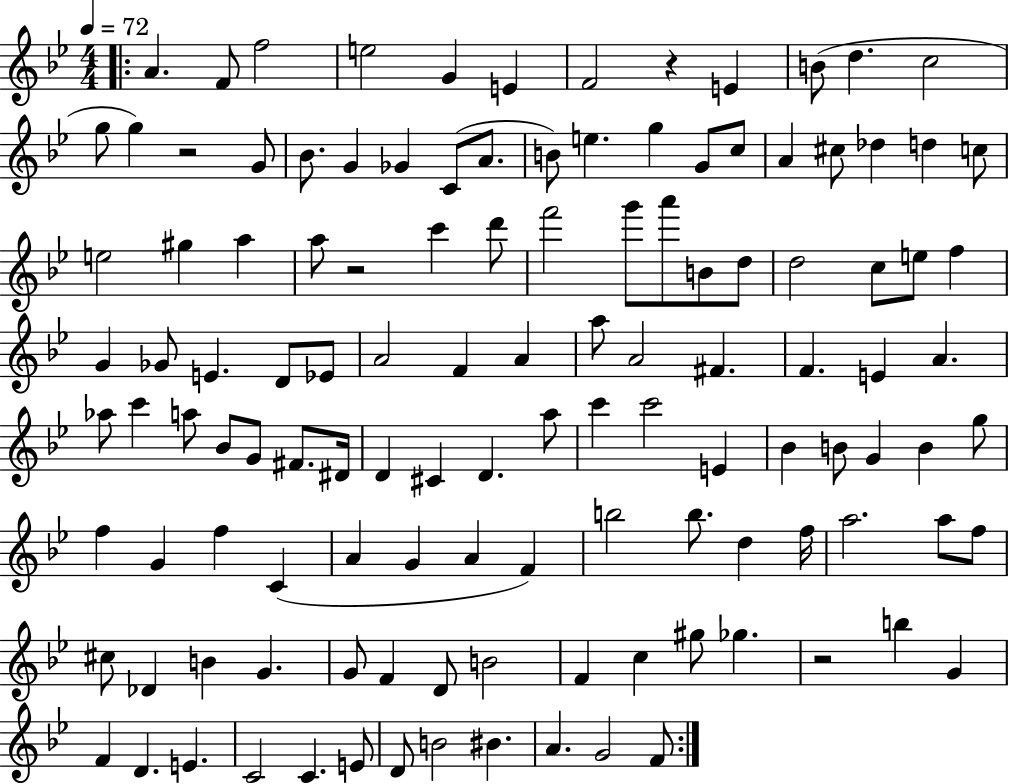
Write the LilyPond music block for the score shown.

{
  \clef treble
  \numericTimeSignature
  \time 4/4
  \key bes \major
  \tempo 4 = 72
  \repeat volta 2 { \bar ".|:" a'4. f'8 f''2 | e''2 g'4 e'4 | f'2 r4 e'4 | b'8( d''4. c''2 | \break g''8 g''4) r2 g'8 | bes'8. g'4 ges'4 c'8( a'8. | b'8) e''4. g''4 g'8 c''8 | a'4 cis''8 des''4 d''4 c''8 | \break e''2 gis''4 a''4 | a''8 r2 c'''4 d'''8 | f'''2 g'''8 a'''8 b'8 d''8 | d''2 c''8 e''8 f''4 | \break g'4 ges'8 e'4. d'8 ees'8 | a'2 f'4 a'4 | a''8 a'2 fis'4. | f'4. e'4 a'4. | \break aes''8 c'''4 a''8 bes'8 g'8 fis'8. dis'16 | d'4 cis'4 d'4. a''8 | c'''4 c'''2 e'4 | bes'4 b'8 g'4 b'4 g''8 | \break f''4 g'4 f''4 c'4( | a'4 g'4 a'4 f'4) | b''2 b''8. d''4 f''16 | a''2. a''8 f''8 | \break cis''8 des'4 b'4 g'4. | g'8 f'4 d'8 b'2 | f'4 c''4 gis''8 ges''4. | r2 b''4 g'4 | \break f'4 d'4. e'4. | c'2 c'4. e'8 | d'8 b'2 bis'4. | a'4. g'2 f'8 | \break }
}